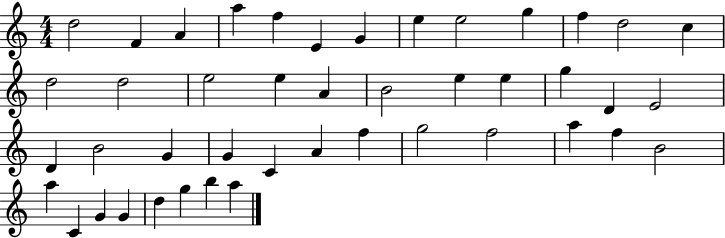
D5/h F4/q A4/q A5/q F5/q E4/q G4/q E5/q E5/h G5/q F5/q D5/h C5/q D5/h D5/h E5/h E5/q A4/q B4/h E5/q E5/q G5/q D4/q E4/h D4/q B4/h G4/q G4/q C4/q A4/q F5/q G5/h F5/h A5/q F5/q B4/h A5/q C4/q G4/q G4/q D5/q G5/q B5/q A5/q